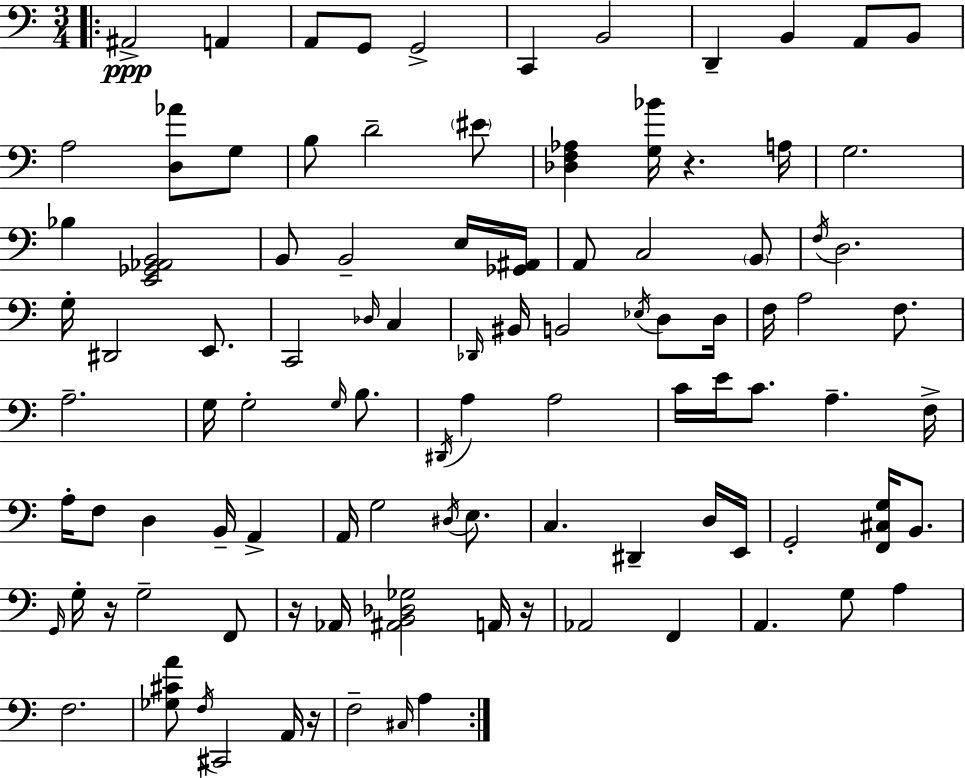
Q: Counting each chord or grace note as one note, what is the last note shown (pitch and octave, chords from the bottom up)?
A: A3